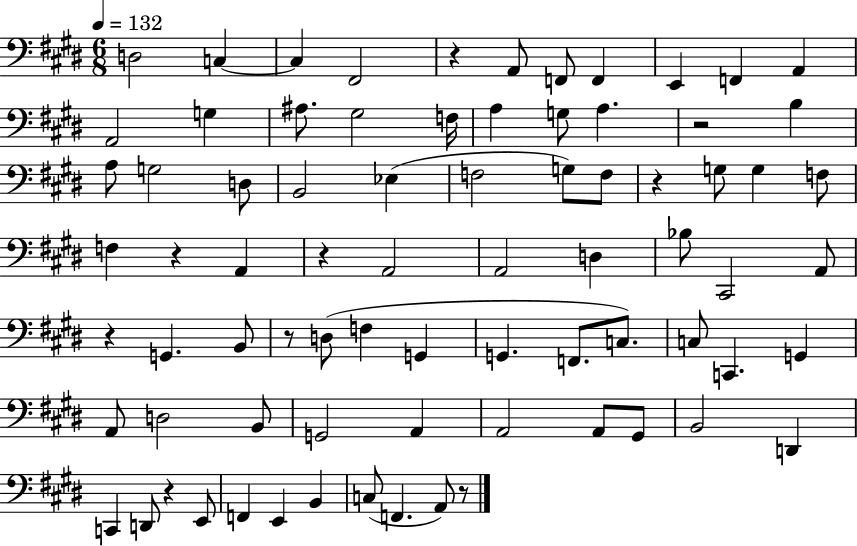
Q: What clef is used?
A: bass